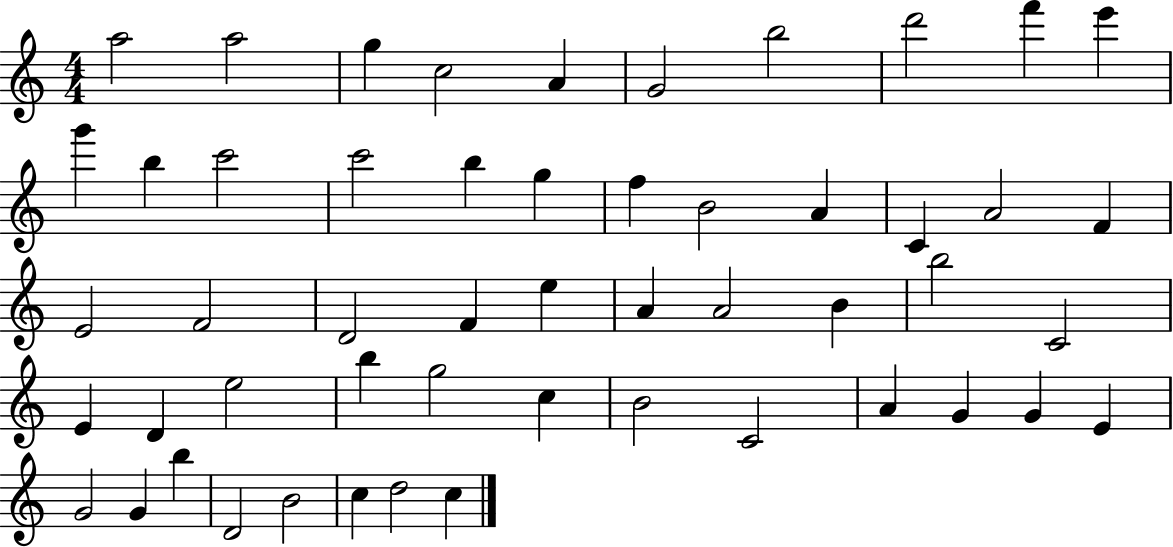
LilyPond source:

{
  \clef treble
  \numericTimeSignature
  \time 4/4
  \key c \major
  a''2 a''2 | g''4 c''2 a'4 | g'2 b''2 | d'''2 f'''4 e'''4 | \break g'''4 b''4 c'''2 | c'''2 b''4 g''4 | f''4 b'2 a'4 | c'4 a'2 f'4 | \break e'2 f'2 | d'2 f'4 e''4 | a'4 a'2 b'4 | b''2 c'2 | \break e'4 d'4 e''2 | b''4 g''2 c''4 | b'2 c'2 | a'4 g'4 g'4 e'4 | \break g'2 g'4 b''4 | d'2 b'2 | c''4 d''2 c''4 | \bar "|."
}